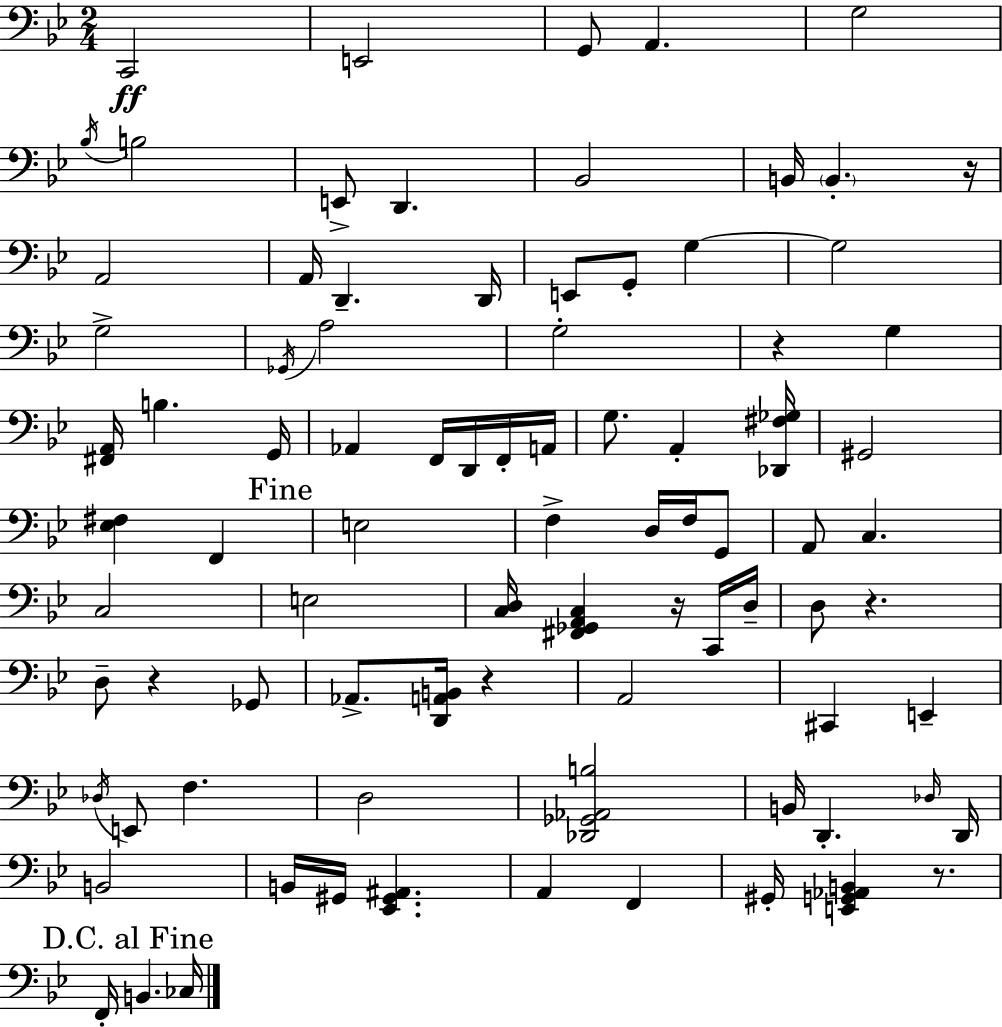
X:1
T:
M:2/4
L:1/8
K:Gm clef=bass
!ff!C,,4 | =E,,4 | G,, A,,3 | G,4 |
{/B,/2} =B,4 | !accent!=E,, D,,3 | B,,4 | =B,,/2 .=B,,3 z/2 |
A,,4 | A,,/2 !tenuto!D,,3 D,,/2 | =E,, .G,, G,2- | G,4 |
!accent!G,4 | {/_G,,/2} A,4 | .G,4 | z2 G,2 |
[^F,,A,,]/2 =B,3 G,,/2 | _A,,2 F,,/2 D,,/2 .F,,/2 =A,,/2 | G,3/2 .A,,2 [_D,,^F,_G,]/2 | ^G,,4 |
[E,^F,]2 =F,,2 "^Fine"| =E,4 | !accent!F,2 D,/2 F,/2 G,, | A,, C,3 |
C,4 | =E,4 | [C,D,]/2 [^F,,_G,,A,,C,]2 z/2 C,,/2 !tenuto!D,/2 | D, z3 |
!tenuto!D, z2 _G,, | !accent!_A,,3/2 [D,,=A,,=B,,]/2 z2 | A,,4 | ^C,,2 !tenuto!=E,,2 |
{/_D,/2} =E,, F,3 | D,4 | [_D,,_G,,_A,,=B,]4 | =B,,/2 .D,,3 {_D,/2} =D,,/2 |
=B,,4 | =B,,/2 ^G,,/2 [E,,^G,,^A,,]3 | A,,2 F,,2 | .^G,,/2 [=E,,=G,,_A,,=B,,]2 z3/2 |
.F,,/2 =B,,3 _C,/2 "^D.C. al Fine"|]